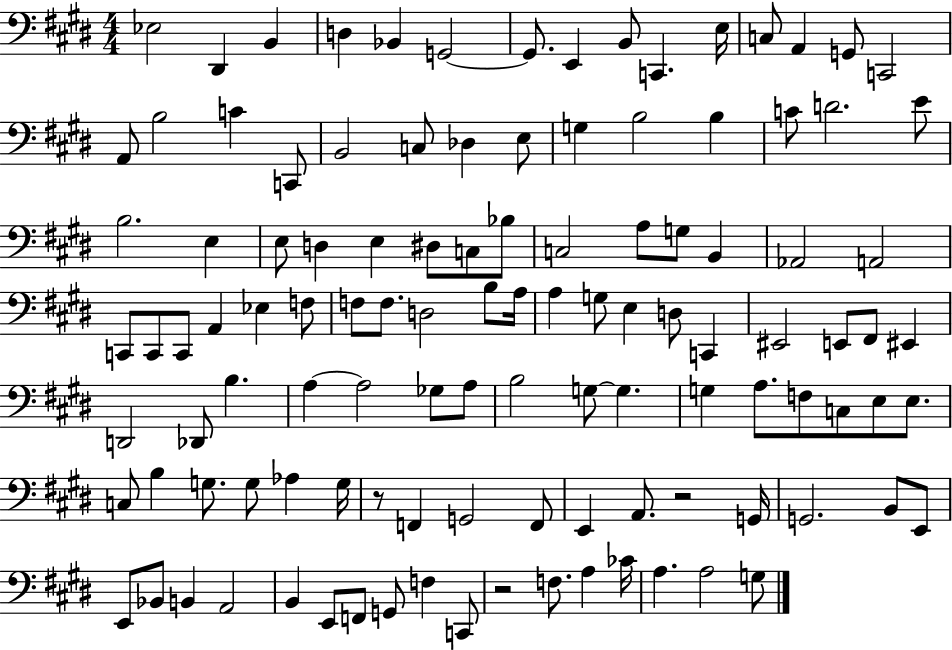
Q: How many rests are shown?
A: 3